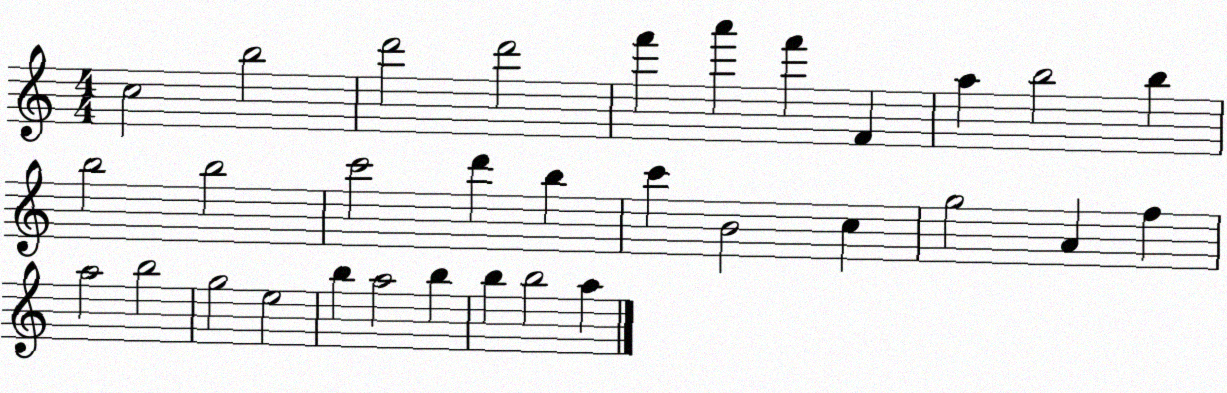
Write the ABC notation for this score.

X:1
T:
M:4/4
L:1/8
K:C
c4 b4 | d'4 d'4 | f'2 a'2 f'2 F2 | a2 b4 b2 |
b4 b4 | c'4 d'2 b2 | c'2 B4 c2 | g4 A2 f2 |
a4 b4 | g4 e4 | b2 a4 b2 | b2 b4 a2 |]